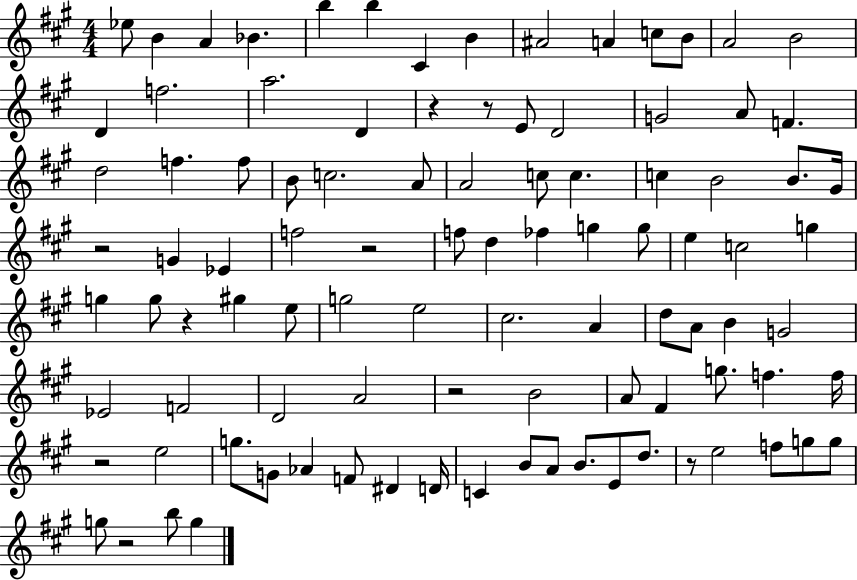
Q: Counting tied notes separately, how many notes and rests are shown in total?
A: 98